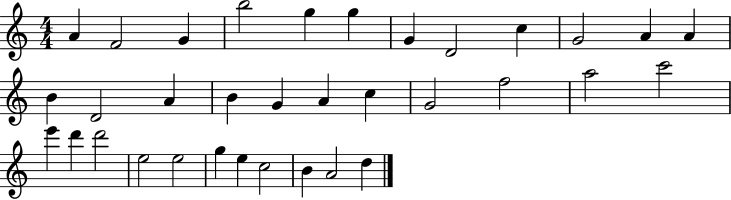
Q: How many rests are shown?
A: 0